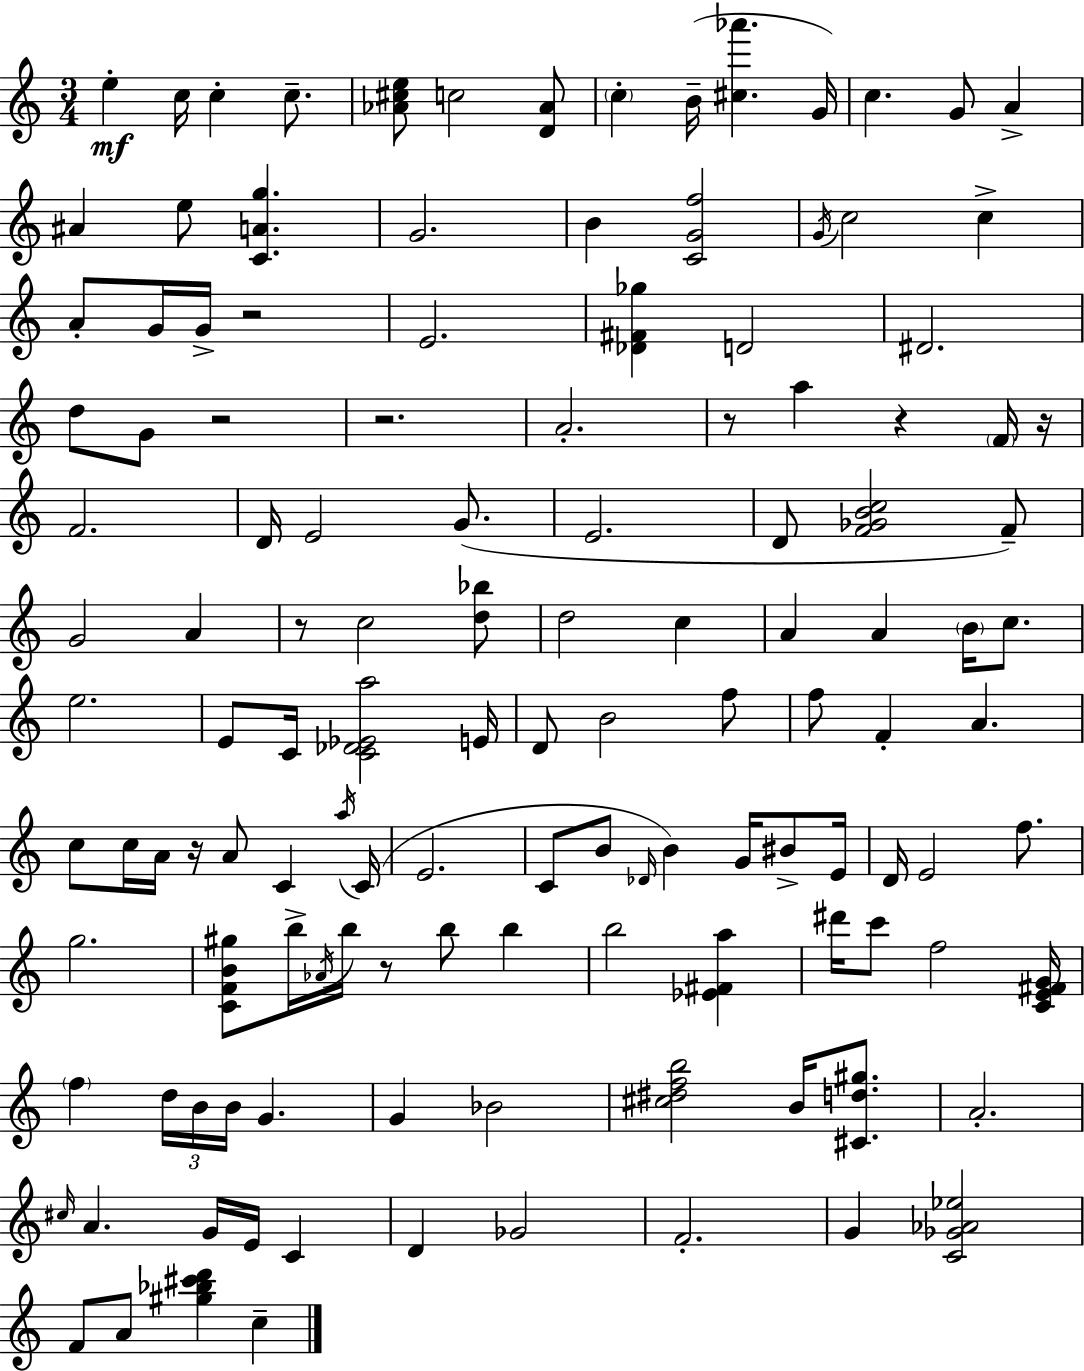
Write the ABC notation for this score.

X:1
T:
M:3/4
L:1/8
K:C
!mf!.e2 c/2 .c2 !tenuto!c3/2 | [_A^ce] =c4 [D_A] | .c2 (!tenuto!B/2 [^c_a']3 G/2) | c3 G !accent!A2 |
^A2 e [C=Ag]3 | G6 | B2 [CGf]4 | {/G/2} c4 !accent!c2 |
.A G/2 !accent!G/2 z4 | E6 | [_D^F_g]2 =D4 | ^D6 |
d G z4 | z6 | .A6 | z a2 z2 F/2 z/2 |
F6 | D/2 E4 (G3/2 | E6 | D [F_GBc]4 !tenuto!F) |
G4 A2 | z c4 [d_b] | d4 c2 | A2 A2 B/2 c3/2 |
e6 | E C/2 [C_D_Ea]4 =E/2 | D B4 f | f .F2 A3 |
c c/2 A/2 z/2 A C2 {/a/2} (C/2 | E6 | C B {_D/2} B2) G/2 !accent!^B E/2 | D/2 E4 f3/2 |
g6 | [CFB^g] !accent!b/2 {/_A/2} b/2 z b b2 | b4 [_E^Fa]2 | ^d'/2 c' f4 [CE^FG]/2 |
f2 (3d/2 B/2 B/2 G3 | G2 _B4 | [^c^dfb]4 B/2 [^C=d^g]3/2 | .A6 |
{^c/2} A3 G/2 E/2 =C2 | D2 _G4 | .F6 | G2 [C_G_A_e]4 |
F A [^g_b^c'd']2 !tenuto!=c2 |]